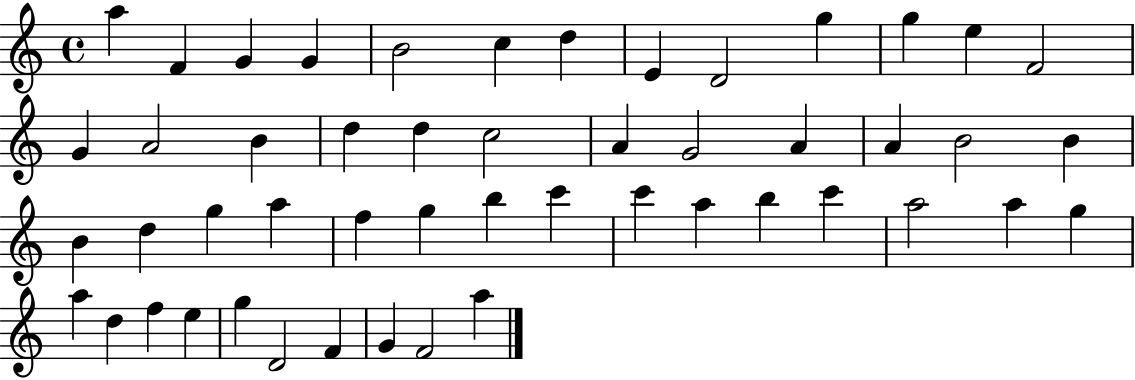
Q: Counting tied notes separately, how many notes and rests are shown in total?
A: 50